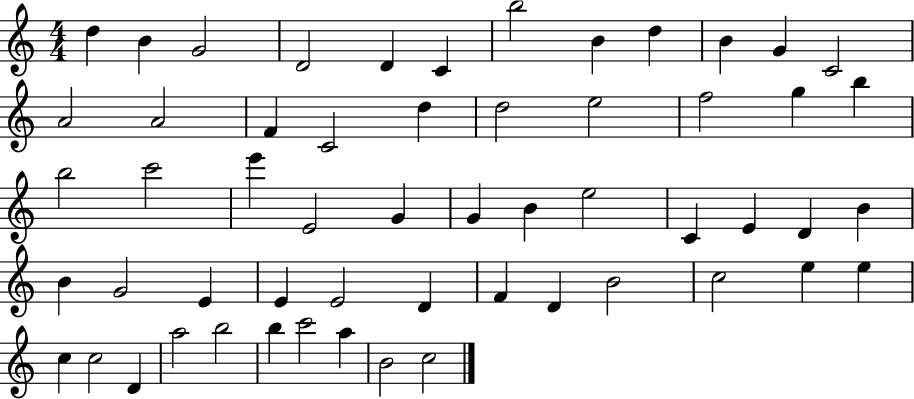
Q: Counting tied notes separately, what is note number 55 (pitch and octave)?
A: B4